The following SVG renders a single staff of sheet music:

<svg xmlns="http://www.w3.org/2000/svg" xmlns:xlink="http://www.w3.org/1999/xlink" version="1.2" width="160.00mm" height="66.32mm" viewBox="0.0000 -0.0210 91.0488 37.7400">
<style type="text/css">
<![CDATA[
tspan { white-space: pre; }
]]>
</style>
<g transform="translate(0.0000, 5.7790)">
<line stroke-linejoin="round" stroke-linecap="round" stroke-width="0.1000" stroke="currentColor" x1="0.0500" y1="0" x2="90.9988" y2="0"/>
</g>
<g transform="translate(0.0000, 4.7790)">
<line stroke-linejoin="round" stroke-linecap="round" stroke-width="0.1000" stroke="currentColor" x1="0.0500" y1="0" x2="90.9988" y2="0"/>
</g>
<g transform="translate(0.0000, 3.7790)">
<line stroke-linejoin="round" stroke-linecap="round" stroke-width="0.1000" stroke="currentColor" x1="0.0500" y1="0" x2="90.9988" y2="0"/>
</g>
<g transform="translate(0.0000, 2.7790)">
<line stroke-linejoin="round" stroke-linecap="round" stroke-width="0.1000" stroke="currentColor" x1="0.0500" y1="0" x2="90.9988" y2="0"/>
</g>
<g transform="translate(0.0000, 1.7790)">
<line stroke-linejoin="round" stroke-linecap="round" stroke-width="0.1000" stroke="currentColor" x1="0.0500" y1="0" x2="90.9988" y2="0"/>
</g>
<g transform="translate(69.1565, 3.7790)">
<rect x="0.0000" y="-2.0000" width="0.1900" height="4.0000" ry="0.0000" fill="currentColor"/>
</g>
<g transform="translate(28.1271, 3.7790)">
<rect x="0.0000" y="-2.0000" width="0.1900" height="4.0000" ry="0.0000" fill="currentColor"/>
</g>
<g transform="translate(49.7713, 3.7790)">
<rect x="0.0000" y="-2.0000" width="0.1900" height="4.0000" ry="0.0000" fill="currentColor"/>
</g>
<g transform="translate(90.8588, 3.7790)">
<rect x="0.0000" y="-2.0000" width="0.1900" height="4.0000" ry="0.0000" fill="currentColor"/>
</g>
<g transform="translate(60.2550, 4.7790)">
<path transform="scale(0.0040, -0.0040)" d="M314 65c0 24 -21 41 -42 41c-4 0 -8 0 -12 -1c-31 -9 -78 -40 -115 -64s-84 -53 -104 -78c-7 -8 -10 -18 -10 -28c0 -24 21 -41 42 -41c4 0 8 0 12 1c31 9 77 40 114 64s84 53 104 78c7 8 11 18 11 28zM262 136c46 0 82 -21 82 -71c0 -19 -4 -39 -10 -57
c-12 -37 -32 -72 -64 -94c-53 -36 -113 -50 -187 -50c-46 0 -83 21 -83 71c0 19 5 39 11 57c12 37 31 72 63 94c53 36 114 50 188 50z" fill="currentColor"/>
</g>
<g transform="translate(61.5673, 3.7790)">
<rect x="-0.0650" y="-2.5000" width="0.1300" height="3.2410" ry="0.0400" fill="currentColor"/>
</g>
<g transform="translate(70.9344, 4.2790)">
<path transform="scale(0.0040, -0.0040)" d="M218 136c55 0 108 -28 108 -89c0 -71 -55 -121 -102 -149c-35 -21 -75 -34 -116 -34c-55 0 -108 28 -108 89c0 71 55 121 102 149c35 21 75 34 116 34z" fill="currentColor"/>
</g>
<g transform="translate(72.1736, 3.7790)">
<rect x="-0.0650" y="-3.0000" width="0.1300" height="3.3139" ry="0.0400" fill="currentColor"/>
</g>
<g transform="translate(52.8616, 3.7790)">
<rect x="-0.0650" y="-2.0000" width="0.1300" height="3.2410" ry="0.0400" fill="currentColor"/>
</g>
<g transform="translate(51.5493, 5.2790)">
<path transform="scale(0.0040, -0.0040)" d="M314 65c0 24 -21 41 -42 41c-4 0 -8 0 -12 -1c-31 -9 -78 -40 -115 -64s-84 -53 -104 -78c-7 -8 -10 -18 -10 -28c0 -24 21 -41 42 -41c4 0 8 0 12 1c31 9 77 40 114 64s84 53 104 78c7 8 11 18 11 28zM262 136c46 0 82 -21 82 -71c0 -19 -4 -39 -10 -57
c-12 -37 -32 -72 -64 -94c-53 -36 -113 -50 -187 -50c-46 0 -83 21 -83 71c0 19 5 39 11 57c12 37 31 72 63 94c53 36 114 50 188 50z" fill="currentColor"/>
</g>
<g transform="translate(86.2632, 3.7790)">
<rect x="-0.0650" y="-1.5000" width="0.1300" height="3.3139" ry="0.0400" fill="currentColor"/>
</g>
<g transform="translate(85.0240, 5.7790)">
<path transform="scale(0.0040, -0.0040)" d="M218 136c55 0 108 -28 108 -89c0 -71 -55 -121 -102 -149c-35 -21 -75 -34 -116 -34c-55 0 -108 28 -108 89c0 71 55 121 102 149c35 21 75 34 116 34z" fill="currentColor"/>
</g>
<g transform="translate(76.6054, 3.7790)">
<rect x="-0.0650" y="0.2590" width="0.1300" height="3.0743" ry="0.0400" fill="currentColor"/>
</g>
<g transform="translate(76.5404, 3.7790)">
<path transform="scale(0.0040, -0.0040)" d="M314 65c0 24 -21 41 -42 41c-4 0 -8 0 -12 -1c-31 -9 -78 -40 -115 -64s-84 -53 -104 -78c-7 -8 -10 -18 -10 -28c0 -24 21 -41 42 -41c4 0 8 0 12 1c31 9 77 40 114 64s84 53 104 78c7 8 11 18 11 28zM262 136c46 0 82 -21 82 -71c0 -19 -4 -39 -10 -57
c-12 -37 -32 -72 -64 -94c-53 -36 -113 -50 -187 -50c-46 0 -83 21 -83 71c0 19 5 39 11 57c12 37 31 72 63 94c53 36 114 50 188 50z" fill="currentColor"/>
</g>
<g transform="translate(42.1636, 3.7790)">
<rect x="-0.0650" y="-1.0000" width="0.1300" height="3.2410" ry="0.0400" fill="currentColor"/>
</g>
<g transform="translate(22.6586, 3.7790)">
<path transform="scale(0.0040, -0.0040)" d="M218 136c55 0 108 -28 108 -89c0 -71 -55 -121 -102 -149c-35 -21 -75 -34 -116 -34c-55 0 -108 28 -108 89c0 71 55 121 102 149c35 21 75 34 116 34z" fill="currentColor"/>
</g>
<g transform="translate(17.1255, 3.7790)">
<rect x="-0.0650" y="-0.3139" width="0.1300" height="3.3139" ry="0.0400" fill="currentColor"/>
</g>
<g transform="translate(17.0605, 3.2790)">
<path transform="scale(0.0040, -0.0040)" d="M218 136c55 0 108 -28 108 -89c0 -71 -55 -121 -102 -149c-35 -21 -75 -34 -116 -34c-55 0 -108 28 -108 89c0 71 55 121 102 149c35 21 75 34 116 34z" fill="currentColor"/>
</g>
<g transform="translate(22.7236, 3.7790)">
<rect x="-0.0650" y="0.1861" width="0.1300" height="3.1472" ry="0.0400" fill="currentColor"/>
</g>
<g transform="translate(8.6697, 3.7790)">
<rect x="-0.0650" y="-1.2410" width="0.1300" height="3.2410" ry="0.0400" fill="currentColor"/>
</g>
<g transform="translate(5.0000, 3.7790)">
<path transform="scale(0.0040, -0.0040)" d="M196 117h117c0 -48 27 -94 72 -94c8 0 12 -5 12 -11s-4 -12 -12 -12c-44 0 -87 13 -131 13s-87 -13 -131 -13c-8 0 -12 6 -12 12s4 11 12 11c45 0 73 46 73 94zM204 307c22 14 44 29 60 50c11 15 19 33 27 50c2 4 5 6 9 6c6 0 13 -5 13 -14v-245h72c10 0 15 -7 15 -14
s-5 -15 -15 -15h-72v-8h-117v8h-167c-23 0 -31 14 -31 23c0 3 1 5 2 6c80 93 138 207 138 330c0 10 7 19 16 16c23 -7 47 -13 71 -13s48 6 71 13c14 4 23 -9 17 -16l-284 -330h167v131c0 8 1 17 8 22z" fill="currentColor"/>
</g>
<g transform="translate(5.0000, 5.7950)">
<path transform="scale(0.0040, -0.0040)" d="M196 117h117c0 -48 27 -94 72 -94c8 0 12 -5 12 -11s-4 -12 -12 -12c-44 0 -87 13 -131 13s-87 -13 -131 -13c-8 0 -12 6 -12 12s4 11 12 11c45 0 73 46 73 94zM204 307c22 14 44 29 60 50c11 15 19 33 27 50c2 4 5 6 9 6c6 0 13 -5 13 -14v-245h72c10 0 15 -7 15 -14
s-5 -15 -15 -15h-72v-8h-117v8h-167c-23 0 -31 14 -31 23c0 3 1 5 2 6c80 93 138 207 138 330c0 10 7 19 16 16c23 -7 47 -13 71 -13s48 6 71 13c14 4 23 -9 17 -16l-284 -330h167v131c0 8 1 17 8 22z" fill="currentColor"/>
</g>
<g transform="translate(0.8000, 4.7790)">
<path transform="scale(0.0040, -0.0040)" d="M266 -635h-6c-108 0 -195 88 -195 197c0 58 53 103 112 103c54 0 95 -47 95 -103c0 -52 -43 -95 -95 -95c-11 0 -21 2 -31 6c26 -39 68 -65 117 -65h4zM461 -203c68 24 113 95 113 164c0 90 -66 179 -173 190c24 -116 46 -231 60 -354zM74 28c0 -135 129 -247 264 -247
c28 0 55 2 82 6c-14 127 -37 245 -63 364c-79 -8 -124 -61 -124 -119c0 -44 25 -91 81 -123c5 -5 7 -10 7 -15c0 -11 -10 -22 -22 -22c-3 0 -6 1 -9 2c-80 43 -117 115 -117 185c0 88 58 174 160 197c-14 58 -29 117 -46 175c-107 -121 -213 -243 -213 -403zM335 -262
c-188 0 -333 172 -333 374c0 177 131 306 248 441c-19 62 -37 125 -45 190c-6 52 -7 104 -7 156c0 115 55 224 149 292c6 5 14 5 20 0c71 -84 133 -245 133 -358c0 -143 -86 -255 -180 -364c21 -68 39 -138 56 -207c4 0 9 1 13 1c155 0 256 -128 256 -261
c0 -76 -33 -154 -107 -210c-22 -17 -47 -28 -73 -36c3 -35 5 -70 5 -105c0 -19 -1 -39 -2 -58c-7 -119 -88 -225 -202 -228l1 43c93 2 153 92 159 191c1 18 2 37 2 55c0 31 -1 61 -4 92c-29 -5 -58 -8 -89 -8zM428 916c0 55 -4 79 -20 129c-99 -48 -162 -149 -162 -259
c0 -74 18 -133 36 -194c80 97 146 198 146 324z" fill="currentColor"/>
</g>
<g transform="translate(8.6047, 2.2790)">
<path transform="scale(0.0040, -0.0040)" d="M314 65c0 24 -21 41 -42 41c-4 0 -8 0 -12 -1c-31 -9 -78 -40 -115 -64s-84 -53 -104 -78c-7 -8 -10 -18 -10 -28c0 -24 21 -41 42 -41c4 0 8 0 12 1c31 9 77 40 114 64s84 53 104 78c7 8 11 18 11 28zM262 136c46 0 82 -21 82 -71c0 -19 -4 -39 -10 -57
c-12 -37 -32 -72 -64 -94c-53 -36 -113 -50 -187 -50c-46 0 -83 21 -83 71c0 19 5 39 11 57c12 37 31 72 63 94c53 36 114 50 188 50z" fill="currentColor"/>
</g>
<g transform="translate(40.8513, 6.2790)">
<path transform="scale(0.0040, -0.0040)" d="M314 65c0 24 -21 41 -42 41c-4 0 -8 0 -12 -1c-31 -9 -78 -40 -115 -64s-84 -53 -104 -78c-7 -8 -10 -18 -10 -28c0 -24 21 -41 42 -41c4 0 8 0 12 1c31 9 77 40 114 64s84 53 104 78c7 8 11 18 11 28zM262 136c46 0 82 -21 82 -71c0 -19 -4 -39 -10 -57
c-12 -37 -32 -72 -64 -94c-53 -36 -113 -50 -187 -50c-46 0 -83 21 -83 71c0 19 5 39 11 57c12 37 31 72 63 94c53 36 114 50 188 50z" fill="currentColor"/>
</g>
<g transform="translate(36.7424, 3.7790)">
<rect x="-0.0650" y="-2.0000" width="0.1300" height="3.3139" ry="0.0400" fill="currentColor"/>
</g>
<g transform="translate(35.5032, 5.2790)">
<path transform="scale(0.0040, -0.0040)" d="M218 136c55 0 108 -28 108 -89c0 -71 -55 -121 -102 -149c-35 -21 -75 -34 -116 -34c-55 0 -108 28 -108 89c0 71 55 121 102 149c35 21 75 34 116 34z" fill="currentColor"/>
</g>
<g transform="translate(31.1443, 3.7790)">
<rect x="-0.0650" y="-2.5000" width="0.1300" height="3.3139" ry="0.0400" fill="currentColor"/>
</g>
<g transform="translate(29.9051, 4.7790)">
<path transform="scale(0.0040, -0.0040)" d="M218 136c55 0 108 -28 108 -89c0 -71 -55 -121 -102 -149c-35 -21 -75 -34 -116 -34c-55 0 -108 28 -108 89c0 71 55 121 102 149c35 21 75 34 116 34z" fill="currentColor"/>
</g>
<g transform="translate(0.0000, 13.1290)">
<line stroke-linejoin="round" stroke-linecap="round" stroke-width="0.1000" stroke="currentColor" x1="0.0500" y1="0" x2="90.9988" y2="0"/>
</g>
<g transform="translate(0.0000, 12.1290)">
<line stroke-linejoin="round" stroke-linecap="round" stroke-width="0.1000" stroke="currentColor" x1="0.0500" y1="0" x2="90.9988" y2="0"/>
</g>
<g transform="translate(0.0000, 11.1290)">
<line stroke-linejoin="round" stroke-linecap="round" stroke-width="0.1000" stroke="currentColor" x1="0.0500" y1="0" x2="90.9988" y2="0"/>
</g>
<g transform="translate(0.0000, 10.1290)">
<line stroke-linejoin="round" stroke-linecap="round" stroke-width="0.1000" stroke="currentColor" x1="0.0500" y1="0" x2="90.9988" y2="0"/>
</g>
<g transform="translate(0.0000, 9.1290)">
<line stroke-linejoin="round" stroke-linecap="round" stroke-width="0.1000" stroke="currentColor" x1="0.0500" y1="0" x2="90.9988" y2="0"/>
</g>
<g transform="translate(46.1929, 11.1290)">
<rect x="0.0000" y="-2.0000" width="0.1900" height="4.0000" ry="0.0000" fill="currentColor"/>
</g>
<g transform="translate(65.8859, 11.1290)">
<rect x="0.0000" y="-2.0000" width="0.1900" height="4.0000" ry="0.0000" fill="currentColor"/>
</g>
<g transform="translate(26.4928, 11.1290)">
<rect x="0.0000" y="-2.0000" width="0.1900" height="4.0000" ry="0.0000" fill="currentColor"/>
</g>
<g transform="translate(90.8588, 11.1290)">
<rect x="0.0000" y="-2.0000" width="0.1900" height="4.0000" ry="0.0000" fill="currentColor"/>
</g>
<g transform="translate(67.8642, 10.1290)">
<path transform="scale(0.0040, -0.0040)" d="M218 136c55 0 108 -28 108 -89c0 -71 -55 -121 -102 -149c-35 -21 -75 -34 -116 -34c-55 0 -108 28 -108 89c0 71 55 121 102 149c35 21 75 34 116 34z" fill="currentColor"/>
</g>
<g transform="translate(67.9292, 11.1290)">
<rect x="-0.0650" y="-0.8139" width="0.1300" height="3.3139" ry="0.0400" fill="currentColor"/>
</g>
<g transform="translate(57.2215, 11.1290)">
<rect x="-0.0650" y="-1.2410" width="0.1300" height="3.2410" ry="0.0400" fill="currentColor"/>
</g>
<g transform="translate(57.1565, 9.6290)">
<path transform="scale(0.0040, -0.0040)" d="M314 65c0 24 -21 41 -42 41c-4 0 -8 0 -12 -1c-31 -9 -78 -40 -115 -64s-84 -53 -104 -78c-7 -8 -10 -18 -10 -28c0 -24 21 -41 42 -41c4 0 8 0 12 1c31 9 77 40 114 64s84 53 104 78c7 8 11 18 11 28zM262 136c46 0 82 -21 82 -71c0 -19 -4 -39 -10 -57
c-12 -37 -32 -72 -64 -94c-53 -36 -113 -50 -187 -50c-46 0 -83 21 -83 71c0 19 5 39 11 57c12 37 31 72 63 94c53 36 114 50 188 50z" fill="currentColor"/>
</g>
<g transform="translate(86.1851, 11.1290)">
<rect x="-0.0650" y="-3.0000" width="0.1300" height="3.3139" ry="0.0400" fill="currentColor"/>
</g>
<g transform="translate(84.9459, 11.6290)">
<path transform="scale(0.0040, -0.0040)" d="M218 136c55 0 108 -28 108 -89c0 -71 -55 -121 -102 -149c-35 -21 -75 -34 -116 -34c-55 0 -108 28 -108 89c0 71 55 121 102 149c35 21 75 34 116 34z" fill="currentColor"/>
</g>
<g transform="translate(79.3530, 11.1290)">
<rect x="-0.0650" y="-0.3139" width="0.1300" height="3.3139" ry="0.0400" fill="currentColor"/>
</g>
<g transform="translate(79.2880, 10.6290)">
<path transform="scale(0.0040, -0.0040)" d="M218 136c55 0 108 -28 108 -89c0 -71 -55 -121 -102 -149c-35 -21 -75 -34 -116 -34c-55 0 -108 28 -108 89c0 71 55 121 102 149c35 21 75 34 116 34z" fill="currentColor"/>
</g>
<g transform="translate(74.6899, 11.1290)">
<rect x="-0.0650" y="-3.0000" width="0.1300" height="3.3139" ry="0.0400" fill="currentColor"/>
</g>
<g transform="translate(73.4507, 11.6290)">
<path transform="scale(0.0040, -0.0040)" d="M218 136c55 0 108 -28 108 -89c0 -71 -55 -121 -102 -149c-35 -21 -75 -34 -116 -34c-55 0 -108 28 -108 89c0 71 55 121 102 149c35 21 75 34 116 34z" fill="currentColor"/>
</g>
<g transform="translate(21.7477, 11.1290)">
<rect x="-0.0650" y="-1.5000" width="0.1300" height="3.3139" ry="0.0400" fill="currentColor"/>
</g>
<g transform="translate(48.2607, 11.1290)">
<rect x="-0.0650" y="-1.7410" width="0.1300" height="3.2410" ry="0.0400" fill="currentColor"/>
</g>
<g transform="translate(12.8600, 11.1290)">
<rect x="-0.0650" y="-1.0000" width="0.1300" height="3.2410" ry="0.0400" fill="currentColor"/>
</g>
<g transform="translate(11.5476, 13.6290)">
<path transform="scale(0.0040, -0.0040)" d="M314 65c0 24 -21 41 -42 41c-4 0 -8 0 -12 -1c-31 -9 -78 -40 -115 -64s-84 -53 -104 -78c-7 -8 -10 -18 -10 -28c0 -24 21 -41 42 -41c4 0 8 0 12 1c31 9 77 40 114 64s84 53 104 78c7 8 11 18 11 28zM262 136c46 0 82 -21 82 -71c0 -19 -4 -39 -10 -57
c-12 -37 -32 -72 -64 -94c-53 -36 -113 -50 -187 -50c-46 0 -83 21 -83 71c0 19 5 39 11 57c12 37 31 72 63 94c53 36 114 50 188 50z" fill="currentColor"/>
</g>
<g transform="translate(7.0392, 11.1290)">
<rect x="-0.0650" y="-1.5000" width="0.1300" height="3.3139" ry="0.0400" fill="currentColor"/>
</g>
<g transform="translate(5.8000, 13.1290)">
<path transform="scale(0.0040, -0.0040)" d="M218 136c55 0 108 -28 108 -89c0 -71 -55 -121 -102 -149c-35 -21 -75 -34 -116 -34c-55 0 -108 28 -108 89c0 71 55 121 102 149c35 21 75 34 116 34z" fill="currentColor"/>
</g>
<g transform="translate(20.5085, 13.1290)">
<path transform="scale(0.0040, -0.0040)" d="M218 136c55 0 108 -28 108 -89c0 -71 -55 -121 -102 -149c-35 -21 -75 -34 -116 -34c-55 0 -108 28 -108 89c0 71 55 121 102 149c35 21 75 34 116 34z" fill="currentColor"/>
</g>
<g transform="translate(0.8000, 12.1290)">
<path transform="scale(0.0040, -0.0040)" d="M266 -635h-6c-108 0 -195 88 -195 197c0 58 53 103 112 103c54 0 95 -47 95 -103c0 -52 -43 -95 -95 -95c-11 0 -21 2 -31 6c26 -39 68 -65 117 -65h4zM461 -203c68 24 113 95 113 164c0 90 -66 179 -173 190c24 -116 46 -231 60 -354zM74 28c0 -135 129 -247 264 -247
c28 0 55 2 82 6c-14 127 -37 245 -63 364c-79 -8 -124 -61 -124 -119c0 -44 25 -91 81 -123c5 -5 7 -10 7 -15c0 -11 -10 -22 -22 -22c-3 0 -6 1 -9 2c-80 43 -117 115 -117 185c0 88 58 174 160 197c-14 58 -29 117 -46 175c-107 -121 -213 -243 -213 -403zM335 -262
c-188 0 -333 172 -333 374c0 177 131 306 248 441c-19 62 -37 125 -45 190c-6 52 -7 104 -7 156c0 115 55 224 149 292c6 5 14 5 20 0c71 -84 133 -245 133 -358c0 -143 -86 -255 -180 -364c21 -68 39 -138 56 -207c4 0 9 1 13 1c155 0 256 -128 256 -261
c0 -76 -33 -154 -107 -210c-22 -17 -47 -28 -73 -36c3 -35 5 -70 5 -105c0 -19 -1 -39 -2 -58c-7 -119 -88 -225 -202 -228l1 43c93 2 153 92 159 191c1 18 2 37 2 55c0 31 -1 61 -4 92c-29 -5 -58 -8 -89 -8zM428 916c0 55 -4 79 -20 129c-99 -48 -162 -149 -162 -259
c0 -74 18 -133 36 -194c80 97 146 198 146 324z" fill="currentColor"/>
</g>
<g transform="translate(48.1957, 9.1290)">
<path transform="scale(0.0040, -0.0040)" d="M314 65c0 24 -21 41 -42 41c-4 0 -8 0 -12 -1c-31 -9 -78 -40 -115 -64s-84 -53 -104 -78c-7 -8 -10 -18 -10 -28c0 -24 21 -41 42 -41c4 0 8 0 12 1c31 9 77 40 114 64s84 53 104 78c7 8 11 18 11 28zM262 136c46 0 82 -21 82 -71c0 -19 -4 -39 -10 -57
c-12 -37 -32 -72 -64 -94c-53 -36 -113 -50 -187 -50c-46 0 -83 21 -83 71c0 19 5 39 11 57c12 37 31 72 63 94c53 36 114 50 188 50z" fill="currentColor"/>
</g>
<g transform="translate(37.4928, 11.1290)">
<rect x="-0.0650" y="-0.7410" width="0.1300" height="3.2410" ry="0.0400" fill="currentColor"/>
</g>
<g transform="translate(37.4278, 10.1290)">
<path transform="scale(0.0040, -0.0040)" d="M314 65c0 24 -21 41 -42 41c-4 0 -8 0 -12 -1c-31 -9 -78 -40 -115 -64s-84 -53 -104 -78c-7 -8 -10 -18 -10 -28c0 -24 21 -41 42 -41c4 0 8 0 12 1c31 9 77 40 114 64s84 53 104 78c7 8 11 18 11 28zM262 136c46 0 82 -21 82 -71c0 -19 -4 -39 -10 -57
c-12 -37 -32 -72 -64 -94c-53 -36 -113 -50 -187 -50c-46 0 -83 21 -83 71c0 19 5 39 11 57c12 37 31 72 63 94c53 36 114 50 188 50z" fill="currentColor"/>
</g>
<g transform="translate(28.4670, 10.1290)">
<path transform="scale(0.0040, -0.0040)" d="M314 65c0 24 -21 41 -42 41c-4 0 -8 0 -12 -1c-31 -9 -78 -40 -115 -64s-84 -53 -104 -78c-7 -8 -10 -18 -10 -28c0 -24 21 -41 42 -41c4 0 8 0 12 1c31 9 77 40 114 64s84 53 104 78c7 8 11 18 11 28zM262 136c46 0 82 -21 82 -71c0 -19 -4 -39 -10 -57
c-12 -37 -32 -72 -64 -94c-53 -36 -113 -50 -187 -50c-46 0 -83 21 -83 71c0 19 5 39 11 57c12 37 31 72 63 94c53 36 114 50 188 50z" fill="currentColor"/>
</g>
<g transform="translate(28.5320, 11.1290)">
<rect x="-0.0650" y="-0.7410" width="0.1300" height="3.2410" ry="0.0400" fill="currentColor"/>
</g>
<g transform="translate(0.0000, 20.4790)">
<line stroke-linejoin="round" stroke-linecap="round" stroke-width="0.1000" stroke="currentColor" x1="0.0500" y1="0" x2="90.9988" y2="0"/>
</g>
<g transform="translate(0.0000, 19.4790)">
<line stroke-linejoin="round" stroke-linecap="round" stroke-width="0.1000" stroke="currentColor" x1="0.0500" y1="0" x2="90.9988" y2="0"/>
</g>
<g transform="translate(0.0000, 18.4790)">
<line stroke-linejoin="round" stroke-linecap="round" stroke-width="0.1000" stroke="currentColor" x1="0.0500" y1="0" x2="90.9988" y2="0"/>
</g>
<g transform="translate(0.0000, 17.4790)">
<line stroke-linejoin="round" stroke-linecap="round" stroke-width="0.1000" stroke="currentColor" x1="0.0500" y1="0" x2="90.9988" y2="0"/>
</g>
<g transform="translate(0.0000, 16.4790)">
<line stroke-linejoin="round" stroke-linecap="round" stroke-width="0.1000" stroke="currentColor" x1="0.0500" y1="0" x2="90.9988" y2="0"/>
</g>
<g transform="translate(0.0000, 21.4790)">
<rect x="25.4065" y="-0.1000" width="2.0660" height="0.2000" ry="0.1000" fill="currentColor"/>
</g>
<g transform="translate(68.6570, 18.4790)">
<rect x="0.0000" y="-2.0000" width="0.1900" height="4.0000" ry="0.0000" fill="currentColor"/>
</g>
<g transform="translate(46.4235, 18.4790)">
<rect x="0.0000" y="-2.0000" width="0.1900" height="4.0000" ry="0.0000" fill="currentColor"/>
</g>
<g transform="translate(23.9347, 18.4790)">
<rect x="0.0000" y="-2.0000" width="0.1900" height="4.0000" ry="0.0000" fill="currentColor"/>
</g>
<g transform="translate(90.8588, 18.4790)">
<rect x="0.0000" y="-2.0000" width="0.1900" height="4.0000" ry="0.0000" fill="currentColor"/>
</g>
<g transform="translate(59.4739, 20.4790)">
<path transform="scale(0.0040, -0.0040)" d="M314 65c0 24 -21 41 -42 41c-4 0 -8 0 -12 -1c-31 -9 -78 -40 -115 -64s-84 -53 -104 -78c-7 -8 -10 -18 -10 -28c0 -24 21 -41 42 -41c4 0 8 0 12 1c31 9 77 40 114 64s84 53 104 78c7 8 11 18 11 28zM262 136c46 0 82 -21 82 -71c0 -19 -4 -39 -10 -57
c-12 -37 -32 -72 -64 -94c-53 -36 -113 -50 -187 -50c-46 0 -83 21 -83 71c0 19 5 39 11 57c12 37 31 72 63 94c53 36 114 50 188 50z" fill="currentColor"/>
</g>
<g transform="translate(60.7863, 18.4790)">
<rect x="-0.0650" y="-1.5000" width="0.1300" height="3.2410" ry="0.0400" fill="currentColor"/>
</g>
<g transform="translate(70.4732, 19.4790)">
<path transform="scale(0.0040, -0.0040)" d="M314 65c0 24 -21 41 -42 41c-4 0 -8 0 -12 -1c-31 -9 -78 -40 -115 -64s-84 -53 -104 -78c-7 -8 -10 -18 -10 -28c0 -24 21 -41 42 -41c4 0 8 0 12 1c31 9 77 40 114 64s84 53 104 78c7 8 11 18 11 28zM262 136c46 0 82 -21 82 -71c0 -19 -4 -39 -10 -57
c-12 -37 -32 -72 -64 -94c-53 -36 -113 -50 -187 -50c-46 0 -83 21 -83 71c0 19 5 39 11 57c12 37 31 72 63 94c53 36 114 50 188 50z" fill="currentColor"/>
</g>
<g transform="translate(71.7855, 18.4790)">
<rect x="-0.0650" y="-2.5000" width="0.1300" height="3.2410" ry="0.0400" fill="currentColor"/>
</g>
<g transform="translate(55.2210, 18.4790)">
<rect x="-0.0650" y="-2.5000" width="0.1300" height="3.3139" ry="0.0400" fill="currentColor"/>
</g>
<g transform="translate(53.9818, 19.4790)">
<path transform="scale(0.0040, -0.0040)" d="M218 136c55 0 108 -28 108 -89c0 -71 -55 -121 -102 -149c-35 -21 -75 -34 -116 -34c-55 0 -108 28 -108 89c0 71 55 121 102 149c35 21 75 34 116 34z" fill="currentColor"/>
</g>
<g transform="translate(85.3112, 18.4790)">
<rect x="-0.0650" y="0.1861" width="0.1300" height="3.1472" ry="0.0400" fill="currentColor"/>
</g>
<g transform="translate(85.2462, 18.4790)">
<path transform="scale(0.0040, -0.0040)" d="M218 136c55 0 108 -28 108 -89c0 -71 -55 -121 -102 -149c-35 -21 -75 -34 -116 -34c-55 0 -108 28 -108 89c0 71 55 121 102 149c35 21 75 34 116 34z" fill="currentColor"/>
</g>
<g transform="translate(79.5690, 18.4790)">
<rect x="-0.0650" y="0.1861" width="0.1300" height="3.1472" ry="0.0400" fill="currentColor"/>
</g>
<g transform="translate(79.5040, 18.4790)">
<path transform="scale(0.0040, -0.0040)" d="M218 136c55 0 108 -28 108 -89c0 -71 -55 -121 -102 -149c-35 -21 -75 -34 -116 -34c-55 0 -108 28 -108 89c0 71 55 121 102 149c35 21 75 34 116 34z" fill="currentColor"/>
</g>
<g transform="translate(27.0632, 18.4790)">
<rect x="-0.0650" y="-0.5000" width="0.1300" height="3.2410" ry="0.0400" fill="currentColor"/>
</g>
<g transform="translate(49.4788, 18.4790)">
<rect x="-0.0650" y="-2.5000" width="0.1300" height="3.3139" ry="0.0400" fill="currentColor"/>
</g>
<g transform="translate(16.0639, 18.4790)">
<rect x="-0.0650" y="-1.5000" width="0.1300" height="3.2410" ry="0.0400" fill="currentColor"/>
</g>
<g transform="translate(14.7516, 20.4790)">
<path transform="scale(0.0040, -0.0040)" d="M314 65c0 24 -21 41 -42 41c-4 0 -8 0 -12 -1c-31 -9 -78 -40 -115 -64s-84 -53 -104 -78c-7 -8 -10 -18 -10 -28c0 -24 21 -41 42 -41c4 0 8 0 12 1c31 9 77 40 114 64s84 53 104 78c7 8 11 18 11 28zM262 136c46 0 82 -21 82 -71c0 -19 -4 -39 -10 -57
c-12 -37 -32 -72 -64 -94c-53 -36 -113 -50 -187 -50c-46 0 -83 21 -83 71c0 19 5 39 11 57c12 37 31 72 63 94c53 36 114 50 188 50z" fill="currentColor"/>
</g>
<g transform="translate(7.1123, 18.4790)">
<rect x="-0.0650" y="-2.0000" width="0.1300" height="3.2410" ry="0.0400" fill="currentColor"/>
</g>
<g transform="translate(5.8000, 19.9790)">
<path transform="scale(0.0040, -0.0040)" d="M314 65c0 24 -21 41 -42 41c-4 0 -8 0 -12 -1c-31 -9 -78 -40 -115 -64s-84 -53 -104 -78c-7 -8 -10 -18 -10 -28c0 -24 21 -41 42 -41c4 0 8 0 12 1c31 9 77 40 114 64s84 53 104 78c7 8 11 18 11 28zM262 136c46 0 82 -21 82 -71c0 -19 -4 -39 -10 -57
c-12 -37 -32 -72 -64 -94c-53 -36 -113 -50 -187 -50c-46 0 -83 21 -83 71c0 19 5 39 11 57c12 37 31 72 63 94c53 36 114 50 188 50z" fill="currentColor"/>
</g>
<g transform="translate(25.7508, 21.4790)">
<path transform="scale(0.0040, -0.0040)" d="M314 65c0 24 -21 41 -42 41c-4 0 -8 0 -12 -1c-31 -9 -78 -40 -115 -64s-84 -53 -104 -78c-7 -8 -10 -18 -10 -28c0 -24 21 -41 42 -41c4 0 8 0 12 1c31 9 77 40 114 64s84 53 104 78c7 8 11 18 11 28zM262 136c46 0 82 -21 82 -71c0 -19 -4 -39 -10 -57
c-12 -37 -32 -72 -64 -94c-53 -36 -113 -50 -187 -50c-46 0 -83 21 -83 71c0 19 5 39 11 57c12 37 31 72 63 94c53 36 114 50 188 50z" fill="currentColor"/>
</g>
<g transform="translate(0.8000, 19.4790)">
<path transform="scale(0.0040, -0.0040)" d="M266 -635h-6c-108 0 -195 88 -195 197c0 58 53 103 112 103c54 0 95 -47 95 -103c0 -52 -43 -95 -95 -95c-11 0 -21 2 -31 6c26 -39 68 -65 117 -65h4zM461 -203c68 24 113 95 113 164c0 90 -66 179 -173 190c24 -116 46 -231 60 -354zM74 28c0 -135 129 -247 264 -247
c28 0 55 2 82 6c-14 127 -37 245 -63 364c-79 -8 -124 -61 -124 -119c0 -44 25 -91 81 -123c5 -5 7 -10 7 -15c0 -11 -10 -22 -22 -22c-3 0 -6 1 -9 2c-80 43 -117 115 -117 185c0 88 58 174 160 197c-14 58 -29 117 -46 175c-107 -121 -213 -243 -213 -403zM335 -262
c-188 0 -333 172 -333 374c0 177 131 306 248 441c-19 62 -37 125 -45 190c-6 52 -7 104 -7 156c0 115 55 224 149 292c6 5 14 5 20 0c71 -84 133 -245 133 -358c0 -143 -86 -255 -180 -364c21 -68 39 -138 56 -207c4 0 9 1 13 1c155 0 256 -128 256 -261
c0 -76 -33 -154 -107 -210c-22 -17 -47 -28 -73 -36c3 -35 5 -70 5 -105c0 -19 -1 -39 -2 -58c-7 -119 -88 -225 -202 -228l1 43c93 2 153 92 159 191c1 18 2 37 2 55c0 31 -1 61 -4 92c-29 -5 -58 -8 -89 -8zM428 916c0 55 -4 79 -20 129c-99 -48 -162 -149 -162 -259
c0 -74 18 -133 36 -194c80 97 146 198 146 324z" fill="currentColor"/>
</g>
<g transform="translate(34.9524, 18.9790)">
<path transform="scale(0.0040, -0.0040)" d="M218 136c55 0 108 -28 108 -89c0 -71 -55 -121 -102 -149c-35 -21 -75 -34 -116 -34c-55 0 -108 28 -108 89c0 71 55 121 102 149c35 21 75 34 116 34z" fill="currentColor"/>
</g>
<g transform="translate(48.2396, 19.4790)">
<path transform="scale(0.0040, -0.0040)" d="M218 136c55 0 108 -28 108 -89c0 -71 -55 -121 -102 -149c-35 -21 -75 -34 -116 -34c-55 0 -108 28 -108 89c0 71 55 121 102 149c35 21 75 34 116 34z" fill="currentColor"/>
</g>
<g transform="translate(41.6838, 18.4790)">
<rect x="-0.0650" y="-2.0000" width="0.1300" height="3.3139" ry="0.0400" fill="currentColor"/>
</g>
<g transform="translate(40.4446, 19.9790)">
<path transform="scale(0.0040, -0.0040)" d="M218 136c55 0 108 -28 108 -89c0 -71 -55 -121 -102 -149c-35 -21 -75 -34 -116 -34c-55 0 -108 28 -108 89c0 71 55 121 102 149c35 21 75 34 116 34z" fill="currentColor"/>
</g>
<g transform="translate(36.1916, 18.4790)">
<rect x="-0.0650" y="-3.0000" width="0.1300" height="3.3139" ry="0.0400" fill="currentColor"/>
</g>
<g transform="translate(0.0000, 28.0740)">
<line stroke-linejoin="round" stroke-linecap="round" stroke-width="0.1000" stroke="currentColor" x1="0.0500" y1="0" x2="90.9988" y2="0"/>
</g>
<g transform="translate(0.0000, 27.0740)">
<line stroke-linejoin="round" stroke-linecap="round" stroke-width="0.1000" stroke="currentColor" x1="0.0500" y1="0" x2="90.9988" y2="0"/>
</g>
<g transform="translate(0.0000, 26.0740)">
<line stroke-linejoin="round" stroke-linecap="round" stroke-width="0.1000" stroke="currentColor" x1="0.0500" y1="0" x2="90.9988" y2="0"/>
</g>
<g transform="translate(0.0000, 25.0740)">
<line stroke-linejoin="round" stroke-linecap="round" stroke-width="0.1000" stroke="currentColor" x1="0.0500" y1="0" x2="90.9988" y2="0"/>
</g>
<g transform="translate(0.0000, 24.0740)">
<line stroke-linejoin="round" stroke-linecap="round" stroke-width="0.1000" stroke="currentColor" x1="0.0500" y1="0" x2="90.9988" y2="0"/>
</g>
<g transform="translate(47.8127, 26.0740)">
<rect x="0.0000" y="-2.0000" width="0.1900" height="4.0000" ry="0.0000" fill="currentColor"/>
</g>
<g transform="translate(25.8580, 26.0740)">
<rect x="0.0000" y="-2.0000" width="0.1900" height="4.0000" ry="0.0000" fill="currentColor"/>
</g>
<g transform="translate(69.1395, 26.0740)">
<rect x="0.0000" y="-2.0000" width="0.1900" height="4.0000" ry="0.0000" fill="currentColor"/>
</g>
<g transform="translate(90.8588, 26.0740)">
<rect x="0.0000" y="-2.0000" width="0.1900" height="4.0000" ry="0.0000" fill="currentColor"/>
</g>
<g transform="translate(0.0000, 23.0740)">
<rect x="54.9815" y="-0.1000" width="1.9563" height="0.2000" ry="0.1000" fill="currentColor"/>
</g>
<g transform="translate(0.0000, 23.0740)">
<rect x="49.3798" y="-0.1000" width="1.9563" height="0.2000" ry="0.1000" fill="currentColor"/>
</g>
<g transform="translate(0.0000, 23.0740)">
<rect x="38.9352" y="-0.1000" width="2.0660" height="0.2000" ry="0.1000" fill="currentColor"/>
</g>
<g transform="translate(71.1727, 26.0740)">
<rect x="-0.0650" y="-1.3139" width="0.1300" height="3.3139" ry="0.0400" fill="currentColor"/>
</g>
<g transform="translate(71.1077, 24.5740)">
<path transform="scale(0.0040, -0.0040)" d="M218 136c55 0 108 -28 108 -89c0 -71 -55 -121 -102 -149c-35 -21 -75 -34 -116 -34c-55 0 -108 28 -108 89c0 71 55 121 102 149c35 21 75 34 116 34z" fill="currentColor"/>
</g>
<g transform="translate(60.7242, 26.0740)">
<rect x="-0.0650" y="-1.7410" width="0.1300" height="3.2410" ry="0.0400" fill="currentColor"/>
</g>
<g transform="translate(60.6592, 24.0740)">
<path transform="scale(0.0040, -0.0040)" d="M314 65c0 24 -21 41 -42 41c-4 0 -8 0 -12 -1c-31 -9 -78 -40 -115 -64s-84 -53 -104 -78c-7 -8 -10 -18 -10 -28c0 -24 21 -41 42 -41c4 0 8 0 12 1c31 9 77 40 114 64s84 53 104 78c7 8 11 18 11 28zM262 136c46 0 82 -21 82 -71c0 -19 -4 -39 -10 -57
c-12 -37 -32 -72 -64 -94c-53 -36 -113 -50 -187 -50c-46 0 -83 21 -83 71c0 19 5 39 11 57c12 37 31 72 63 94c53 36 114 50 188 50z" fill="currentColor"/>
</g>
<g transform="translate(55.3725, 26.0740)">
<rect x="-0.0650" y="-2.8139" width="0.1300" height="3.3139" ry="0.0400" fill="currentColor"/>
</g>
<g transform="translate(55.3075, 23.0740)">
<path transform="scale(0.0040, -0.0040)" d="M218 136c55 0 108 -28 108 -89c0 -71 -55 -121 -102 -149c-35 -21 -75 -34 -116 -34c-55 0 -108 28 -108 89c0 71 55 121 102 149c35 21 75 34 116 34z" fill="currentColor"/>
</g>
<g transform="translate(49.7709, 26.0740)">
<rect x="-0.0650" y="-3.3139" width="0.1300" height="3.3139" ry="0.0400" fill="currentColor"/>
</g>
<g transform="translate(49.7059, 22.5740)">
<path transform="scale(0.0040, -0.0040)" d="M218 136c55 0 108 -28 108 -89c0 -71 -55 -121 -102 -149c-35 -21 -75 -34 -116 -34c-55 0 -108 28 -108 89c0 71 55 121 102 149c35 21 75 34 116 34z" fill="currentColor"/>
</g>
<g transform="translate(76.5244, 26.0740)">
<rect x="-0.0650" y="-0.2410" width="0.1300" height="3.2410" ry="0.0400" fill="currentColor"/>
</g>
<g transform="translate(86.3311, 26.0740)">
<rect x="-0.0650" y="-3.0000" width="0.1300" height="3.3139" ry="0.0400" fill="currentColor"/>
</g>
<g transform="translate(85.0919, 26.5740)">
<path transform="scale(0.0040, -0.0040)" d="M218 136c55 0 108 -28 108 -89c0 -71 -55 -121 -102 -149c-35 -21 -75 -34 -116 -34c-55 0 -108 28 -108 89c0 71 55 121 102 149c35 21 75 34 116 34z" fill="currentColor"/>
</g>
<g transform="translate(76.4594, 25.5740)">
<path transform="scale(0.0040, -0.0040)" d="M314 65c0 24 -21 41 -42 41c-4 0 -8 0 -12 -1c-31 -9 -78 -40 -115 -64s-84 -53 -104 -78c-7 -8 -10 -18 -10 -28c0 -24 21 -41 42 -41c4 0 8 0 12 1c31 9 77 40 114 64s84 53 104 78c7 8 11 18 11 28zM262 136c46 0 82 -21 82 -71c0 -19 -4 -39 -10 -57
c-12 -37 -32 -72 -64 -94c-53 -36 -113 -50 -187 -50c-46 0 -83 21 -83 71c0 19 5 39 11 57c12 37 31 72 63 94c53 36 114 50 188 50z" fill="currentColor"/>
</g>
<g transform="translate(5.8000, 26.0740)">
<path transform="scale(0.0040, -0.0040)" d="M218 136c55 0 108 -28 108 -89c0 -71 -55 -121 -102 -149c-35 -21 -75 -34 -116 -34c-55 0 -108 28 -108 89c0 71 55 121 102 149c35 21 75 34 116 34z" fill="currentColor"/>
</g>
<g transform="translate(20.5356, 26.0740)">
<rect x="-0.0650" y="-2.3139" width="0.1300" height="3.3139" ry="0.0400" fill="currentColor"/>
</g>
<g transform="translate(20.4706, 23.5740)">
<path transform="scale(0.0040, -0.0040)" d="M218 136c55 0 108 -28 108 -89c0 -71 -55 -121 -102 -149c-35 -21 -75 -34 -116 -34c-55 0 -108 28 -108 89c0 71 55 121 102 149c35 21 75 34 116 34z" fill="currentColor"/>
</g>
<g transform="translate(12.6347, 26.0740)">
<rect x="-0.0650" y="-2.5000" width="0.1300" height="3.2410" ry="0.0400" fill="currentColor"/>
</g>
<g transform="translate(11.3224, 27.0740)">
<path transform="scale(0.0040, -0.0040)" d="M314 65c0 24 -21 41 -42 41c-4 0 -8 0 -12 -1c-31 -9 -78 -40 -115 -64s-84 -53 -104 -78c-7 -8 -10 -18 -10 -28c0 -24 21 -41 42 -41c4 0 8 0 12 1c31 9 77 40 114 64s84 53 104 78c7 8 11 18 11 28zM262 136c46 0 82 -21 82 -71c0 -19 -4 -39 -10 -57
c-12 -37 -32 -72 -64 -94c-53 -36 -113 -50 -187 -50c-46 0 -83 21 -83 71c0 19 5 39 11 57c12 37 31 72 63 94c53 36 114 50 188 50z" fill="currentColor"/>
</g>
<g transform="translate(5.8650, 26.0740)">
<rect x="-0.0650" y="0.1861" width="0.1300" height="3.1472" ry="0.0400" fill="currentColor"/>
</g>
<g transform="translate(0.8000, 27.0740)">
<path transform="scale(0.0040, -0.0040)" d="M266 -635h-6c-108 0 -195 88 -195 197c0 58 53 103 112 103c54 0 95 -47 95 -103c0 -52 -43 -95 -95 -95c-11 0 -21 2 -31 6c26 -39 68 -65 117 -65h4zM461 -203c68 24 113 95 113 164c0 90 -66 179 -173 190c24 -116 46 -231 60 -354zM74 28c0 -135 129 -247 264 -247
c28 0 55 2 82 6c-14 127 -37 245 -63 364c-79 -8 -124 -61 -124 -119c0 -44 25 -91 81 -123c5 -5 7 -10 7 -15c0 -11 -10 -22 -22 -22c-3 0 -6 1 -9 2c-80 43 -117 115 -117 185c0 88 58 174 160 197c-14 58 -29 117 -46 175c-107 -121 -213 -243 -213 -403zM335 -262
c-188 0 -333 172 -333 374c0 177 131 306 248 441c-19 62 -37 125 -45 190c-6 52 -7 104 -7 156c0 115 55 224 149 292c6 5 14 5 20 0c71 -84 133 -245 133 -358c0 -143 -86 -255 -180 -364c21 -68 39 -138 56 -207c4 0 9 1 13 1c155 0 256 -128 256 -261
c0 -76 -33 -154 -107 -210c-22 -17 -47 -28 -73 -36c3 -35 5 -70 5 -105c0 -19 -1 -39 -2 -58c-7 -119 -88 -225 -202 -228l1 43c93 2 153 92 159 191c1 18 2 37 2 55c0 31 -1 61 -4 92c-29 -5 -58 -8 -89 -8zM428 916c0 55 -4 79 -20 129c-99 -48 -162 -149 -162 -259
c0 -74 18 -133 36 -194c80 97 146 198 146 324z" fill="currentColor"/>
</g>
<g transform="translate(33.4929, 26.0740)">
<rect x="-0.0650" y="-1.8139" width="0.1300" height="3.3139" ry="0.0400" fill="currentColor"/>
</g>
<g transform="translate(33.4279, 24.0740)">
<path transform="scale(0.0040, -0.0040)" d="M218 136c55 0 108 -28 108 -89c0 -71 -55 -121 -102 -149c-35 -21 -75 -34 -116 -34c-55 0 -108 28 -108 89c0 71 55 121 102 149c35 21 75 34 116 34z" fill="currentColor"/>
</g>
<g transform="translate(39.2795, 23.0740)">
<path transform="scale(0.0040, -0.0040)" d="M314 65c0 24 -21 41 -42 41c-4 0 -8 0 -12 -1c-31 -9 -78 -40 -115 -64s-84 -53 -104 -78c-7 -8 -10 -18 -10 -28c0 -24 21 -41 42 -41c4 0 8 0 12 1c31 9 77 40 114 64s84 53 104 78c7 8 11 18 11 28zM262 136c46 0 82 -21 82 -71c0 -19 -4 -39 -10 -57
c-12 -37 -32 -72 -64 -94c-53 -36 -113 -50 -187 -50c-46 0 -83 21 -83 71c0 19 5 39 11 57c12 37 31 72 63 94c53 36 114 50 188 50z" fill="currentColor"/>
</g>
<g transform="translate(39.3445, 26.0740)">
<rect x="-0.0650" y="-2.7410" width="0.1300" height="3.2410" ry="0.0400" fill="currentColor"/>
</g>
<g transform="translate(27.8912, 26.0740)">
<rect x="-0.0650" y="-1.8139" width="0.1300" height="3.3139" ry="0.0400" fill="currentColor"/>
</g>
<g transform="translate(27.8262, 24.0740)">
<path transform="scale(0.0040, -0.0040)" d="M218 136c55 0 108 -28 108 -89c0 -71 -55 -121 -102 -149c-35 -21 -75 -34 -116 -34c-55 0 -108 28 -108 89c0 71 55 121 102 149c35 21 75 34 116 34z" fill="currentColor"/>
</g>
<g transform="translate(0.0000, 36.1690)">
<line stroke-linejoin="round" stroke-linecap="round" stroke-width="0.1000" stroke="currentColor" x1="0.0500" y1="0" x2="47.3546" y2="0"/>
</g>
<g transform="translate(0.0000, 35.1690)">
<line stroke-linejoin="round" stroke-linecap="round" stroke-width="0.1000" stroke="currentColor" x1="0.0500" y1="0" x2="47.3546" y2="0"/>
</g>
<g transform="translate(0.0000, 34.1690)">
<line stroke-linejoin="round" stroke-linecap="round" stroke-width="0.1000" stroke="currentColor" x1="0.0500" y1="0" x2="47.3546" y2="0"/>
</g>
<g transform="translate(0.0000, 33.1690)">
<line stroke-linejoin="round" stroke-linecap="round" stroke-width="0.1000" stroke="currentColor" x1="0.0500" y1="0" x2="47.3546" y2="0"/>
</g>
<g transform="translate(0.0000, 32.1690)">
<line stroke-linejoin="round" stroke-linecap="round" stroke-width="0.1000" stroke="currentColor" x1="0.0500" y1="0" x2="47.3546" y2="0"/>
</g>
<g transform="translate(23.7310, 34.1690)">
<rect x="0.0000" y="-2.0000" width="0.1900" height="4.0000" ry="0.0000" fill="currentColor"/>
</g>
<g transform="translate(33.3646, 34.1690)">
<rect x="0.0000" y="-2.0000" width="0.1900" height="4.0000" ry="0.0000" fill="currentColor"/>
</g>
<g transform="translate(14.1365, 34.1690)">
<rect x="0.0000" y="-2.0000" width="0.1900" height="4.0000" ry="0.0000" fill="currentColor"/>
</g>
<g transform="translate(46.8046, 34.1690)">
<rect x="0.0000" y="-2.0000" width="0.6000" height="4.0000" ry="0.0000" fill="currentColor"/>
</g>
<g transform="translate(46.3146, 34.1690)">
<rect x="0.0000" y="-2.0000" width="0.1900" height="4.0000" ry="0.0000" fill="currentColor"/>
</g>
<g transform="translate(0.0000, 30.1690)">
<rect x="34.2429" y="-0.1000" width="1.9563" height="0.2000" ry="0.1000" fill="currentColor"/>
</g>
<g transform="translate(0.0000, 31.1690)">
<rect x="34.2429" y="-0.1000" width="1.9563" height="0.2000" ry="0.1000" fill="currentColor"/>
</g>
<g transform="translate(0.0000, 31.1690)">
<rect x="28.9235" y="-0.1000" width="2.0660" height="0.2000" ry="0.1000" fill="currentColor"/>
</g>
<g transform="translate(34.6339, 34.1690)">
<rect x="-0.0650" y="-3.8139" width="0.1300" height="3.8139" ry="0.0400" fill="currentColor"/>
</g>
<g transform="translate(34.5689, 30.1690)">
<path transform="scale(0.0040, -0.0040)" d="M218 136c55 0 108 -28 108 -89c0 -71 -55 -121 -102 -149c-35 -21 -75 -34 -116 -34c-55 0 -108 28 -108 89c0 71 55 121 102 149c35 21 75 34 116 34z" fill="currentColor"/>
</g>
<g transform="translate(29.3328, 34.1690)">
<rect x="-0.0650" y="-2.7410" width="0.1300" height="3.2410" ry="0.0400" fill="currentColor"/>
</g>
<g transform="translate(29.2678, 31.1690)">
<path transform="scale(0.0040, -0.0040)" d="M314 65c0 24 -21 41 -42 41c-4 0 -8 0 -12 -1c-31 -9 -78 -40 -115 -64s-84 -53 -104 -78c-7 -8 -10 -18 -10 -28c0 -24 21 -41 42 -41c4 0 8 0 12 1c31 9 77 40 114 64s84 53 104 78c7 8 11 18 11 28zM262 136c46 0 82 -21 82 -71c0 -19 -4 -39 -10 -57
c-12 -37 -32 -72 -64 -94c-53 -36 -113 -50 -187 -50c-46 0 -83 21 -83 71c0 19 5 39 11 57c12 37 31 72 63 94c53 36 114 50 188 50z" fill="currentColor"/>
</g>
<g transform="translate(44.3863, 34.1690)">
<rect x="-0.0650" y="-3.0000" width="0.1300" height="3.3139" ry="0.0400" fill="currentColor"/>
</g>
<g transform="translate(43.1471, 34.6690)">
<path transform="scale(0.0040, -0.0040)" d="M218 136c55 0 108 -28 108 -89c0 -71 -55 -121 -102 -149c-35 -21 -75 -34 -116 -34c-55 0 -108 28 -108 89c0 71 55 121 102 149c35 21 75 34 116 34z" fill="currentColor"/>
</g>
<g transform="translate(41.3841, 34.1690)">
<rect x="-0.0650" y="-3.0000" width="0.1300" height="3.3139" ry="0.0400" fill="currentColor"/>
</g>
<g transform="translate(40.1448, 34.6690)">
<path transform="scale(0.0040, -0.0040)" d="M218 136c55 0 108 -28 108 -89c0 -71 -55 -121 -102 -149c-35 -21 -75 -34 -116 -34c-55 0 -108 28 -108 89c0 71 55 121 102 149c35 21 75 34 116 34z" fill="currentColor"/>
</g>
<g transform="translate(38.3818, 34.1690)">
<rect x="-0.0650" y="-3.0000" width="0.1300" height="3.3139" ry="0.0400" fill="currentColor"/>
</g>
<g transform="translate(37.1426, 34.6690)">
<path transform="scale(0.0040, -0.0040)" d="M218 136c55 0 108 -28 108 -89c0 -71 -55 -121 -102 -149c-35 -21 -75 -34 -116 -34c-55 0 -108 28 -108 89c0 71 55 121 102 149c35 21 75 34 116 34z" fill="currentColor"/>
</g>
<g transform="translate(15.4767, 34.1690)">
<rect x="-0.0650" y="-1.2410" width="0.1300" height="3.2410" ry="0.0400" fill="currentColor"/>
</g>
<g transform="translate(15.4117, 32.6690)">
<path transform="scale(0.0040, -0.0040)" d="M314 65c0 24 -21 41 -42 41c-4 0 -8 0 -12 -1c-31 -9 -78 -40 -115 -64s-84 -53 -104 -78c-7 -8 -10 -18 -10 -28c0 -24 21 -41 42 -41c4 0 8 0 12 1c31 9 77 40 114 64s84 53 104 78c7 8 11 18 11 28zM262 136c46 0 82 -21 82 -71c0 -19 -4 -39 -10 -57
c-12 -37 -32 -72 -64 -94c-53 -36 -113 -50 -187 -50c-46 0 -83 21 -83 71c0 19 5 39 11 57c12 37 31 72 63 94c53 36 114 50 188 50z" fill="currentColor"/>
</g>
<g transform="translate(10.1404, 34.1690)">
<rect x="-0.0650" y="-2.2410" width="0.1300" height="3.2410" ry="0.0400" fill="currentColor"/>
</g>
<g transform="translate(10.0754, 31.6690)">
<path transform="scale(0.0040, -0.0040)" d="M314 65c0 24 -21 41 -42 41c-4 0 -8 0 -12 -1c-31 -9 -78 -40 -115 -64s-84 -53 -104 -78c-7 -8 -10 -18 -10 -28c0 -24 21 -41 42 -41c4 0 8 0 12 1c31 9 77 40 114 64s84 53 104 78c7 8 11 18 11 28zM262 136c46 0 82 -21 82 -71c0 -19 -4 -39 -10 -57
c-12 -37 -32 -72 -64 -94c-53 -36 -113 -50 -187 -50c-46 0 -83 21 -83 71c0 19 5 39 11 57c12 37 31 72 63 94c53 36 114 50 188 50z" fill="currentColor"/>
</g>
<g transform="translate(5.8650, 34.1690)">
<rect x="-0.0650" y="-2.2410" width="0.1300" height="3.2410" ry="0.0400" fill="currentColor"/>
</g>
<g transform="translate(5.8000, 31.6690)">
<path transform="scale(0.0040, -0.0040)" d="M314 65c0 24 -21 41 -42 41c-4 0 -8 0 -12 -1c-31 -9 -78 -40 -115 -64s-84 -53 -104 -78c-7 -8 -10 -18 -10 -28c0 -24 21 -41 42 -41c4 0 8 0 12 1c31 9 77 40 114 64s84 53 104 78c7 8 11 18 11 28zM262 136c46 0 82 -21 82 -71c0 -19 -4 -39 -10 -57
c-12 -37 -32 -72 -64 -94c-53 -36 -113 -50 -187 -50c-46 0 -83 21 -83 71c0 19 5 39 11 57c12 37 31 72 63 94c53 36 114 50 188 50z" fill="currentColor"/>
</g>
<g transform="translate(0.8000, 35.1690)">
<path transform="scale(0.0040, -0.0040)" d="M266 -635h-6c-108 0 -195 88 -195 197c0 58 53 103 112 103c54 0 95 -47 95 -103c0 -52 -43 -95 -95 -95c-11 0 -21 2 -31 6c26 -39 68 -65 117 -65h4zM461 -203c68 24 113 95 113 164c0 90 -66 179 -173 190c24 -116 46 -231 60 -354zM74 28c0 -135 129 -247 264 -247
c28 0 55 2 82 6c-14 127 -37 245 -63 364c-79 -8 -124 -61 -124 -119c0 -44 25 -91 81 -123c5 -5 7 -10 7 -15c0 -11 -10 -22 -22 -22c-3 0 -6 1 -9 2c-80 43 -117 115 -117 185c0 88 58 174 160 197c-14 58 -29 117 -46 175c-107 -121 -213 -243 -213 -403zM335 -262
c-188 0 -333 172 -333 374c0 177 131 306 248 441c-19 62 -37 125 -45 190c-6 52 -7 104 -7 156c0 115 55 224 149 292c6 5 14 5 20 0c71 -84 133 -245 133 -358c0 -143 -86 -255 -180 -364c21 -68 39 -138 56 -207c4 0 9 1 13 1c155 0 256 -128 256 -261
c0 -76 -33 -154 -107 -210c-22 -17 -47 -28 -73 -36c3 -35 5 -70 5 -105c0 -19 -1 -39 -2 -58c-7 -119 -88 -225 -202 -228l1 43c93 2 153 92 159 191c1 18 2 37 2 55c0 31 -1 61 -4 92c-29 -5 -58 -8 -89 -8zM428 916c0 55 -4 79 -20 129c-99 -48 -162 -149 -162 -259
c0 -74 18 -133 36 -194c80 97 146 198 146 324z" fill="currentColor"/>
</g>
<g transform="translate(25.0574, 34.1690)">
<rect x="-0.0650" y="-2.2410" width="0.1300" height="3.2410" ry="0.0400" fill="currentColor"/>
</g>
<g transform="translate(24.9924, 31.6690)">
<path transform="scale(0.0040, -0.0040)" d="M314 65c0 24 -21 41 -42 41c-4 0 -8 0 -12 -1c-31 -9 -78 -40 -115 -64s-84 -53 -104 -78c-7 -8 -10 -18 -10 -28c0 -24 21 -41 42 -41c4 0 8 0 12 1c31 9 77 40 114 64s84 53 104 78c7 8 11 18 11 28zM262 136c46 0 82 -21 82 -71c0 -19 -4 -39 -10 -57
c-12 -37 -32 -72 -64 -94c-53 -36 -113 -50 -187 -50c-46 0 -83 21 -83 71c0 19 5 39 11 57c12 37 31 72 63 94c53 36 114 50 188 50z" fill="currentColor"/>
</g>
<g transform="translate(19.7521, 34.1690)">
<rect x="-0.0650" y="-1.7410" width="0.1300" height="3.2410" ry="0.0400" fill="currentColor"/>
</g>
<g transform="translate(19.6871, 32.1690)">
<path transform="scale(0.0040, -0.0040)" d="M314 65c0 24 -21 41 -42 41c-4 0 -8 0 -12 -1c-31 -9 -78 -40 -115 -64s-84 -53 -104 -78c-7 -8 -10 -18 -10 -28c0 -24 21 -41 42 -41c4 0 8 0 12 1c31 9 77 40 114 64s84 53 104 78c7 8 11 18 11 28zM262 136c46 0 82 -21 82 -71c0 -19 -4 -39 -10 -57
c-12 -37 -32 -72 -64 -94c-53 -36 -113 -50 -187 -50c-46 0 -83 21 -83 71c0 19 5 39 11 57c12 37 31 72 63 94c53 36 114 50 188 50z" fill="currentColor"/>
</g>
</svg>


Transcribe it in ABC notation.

X:1
T:
M:4/4
L:1/8
K:C
e4 c2 B2 | G2 F2 D4 | F4 G4 | A2 B4 E2 |
E2 D4 E2 | d4 d4 | f4 e4 | d2 A2 c2 A2 |
F4 E4 | C4 A2 F2 | G2 G2 E4 | G4 B2 B2 |
B2 G4 g2 | f2 f2 a4 | b2 a2 f4 | e2 c4 A2 |
g4 g4 | e4 f4 | g4 a4 | c'2 A2 A2 A2 |]